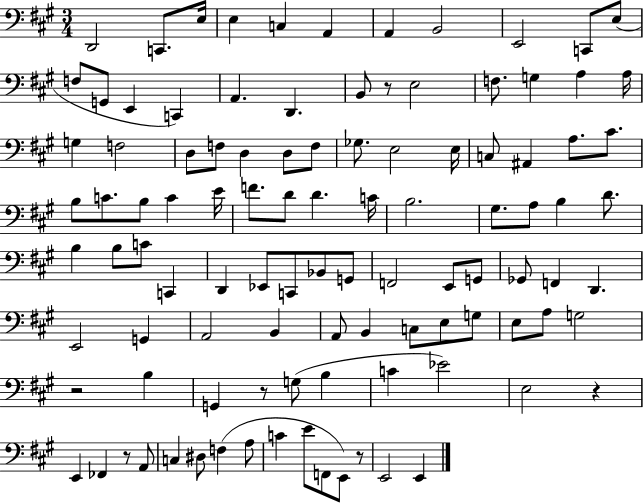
{
  \clef bass
  \numericTimeSignature
  \time 3/4
  \key a \major
  d,2 c,8. e16 | e4 c4 a,4 | a,4 b,2 | e,2 c,8 e8( | \break f8 g,8 e,4 c,4) | a,4. d,4. | b,8 r8 e2 | f8. g4 a4 a16 | \break g4 f2 | d8 f8 d4 d8 f8 | ges8. e2 e16 | c8 ais,4 a8. cis'8. | \break b8 c'8. b8 c'4 e'16 | f'8. d'8 d'4. c'16 | b2. | gis8. a8 b4 d'8. | \break b4 b8 c'8 c,4 | d,4 ees,8 c,8 bes,8 g,8 | f,2 e,8 g,8 | ges,8 f,4 d,4. | \break e,2 g,4 | a,2 b,4 | a,8 b,4 c8 e8 g8 | e8 a8 g2 | \break r2 b4 | g,4 r8 g8( b4 | c'4 ees'2) | e2 r4 | \break e,4 fes,4 r8 a,8 | c4 dis8 f4( a8 | c'4 e'8 f,8 e,8) r8 | e,2 e,4 | \break \bar "|."
}